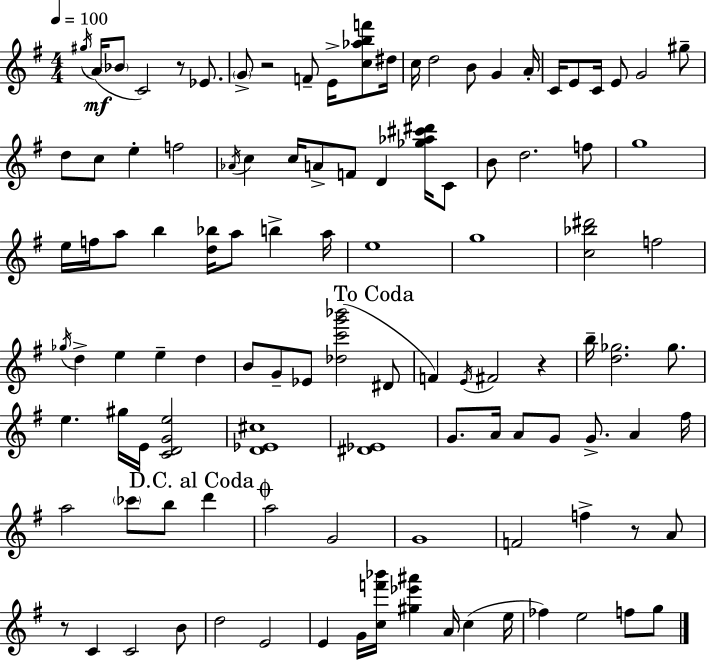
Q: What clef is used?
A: treble